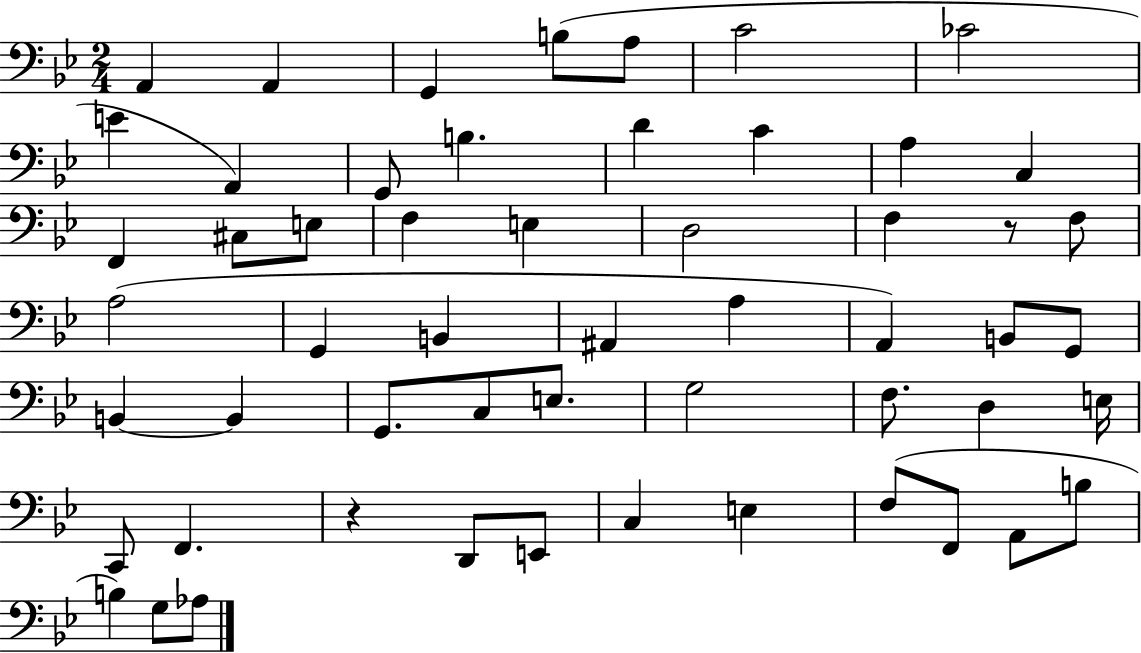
A2/q A2/q G2/q B3/e A3/e C4/h Cb4/h E4/q A2/q G2/e B3/q. D4/q C4/q A3/q C3/q F2/q C#3/e E3/e F3/q E3/q D3/h F3/q R/e F3/e A3/h G2/q B2/q A#2/q A3/q A2/q B2/e G2/e B2/q B2/q G2/e. C3/e E3/e. G3/h F3/e. D3/q E3/s C2/e F2/q. R/q D2/e E2/e C3/q E3/q F3/e F2/e A2/e B3/e B3/q G3/e Ab3/e